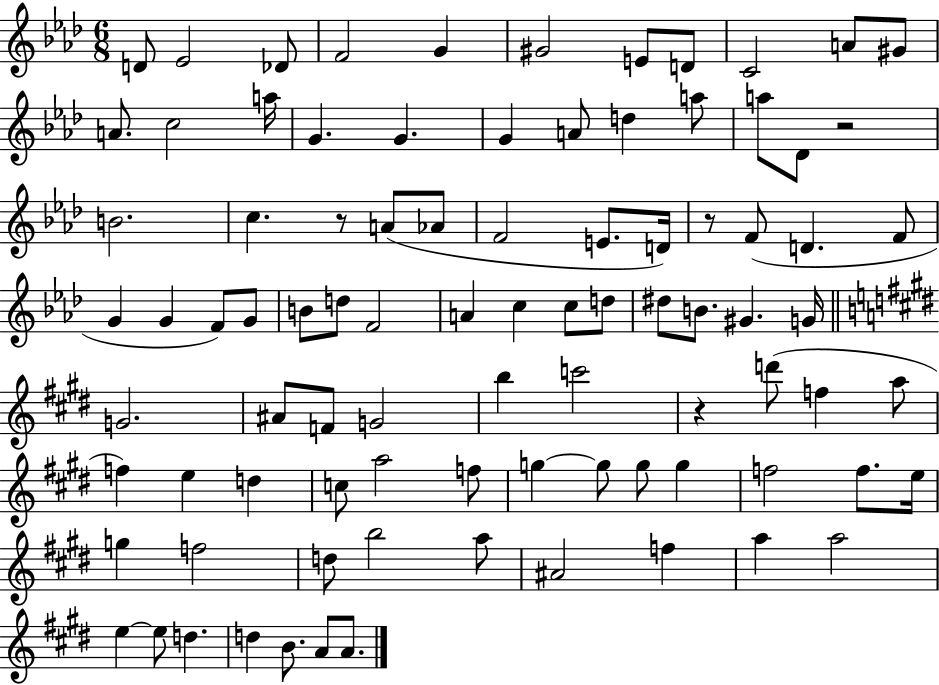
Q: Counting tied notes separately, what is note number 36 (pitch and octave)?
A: G4